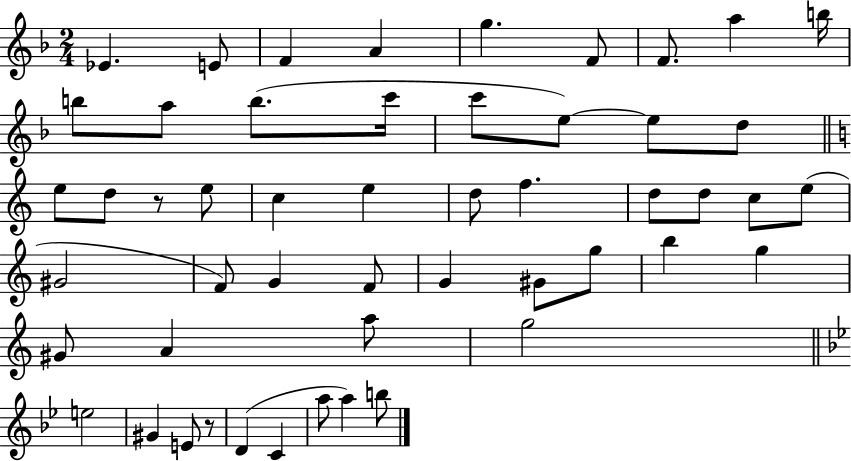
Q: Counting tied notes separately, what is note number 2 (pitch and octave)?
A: E4